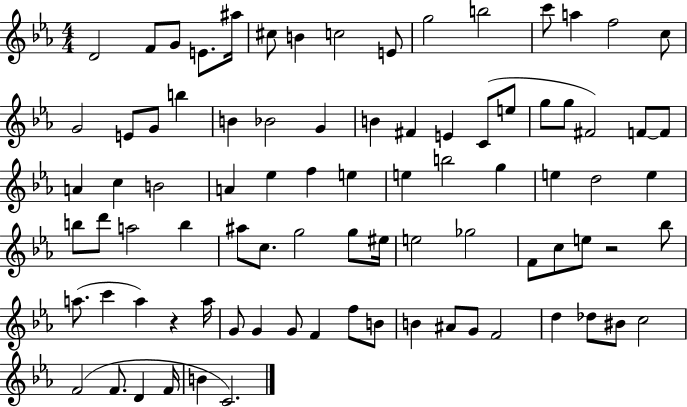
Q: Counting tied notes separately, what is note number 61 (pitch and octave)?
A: A5